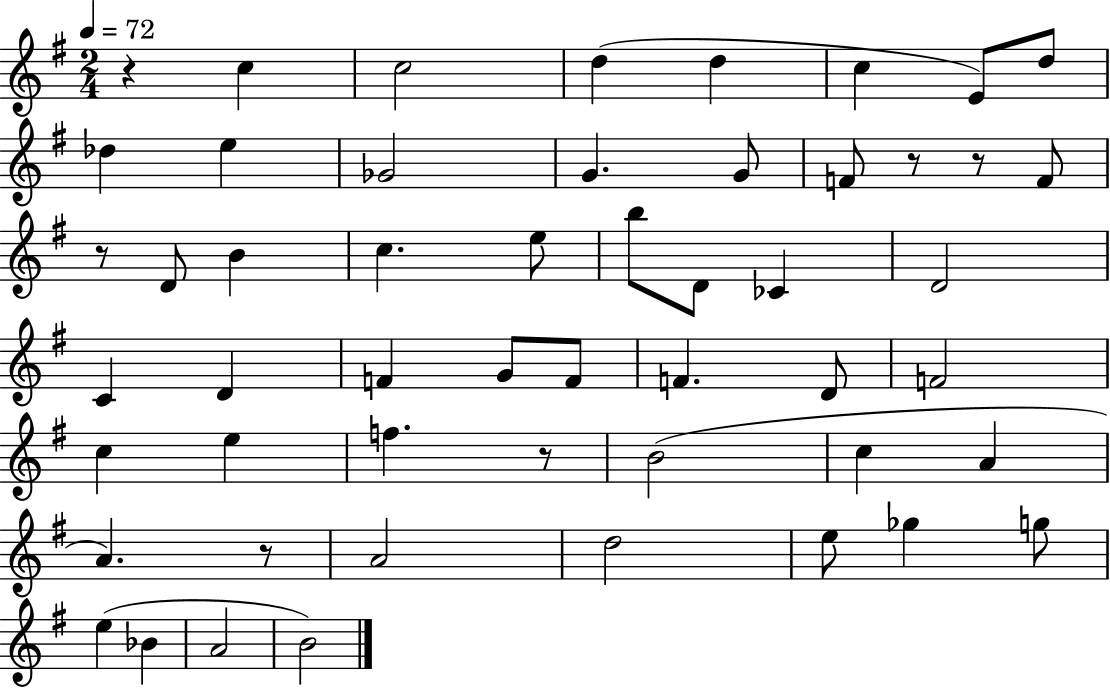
{
  \clef treble
  \numericTimeSignature
  \time 2/4
  \key g \major
  \tempo 4 = 72
  r4 c''4 | c''2 | d''4( d''4 | c''4 e'8) d''8 | \break des''4 e''4 | ges'2 | g'4. g'8 | f'8 r8 r8 f'8 | \break r8 d'8 b'4 | c''4. e''8 | b''8 d'8 ces'4 | d'2 | \break c'4 d'4 | f'4 g'8 f'8 | f'4. d'8 | f'2 | \break c''4 e''4 | f''4. r8 | b'2( | c''4 a'4 | \break a'4.) r8 | a'2 | d''2 | e''8 ges''4 g''8 | \break e''4( bes'4 | a'2 | b'2) | \bar "|."
}